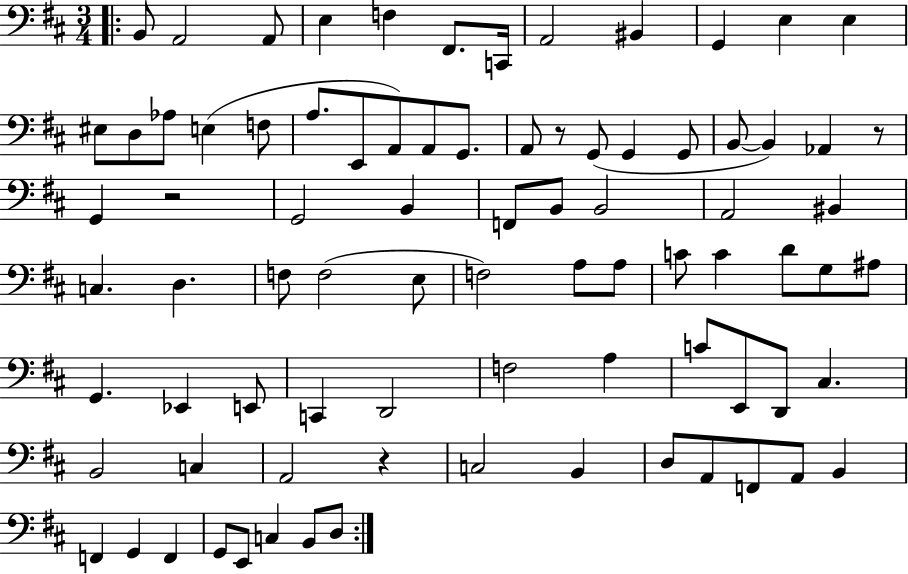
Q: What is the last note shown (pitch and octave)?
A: D3